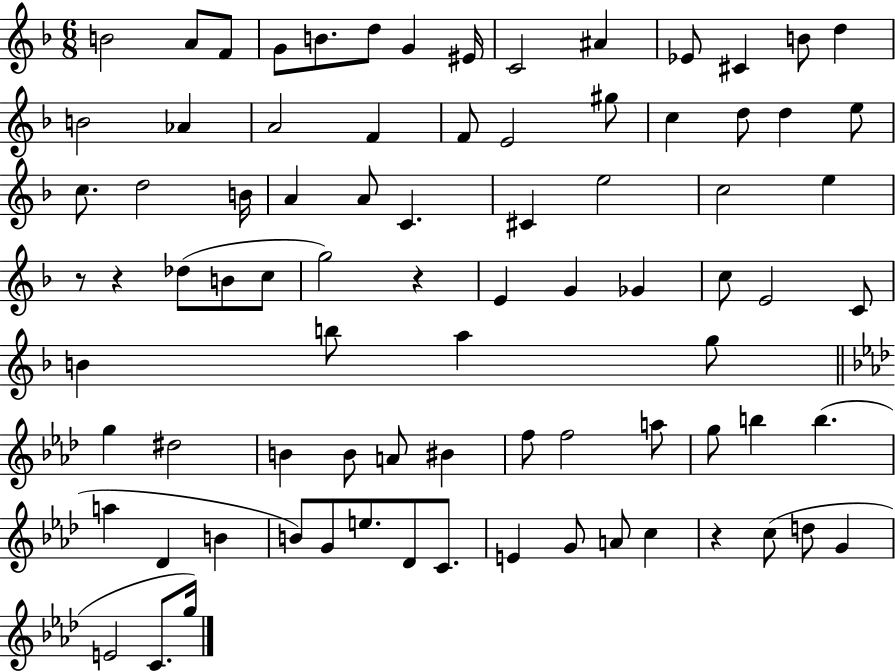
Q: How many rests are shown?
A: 4